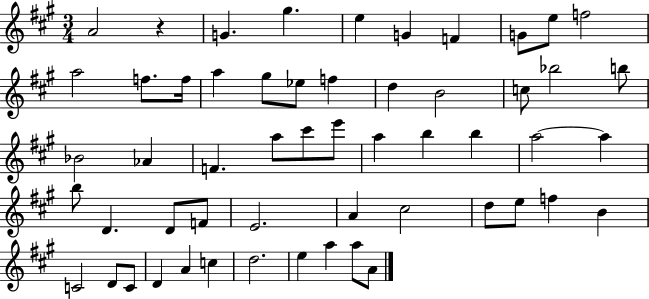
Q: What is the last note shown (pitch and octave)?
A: A4